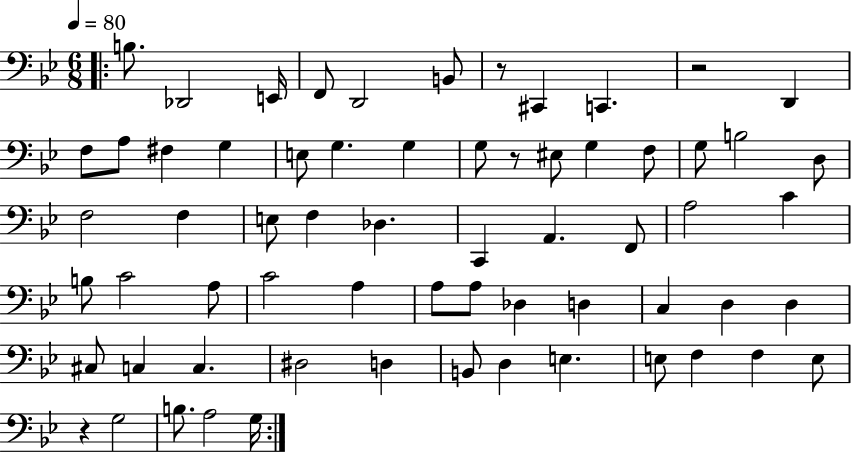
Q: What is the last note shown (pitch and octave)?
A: G3